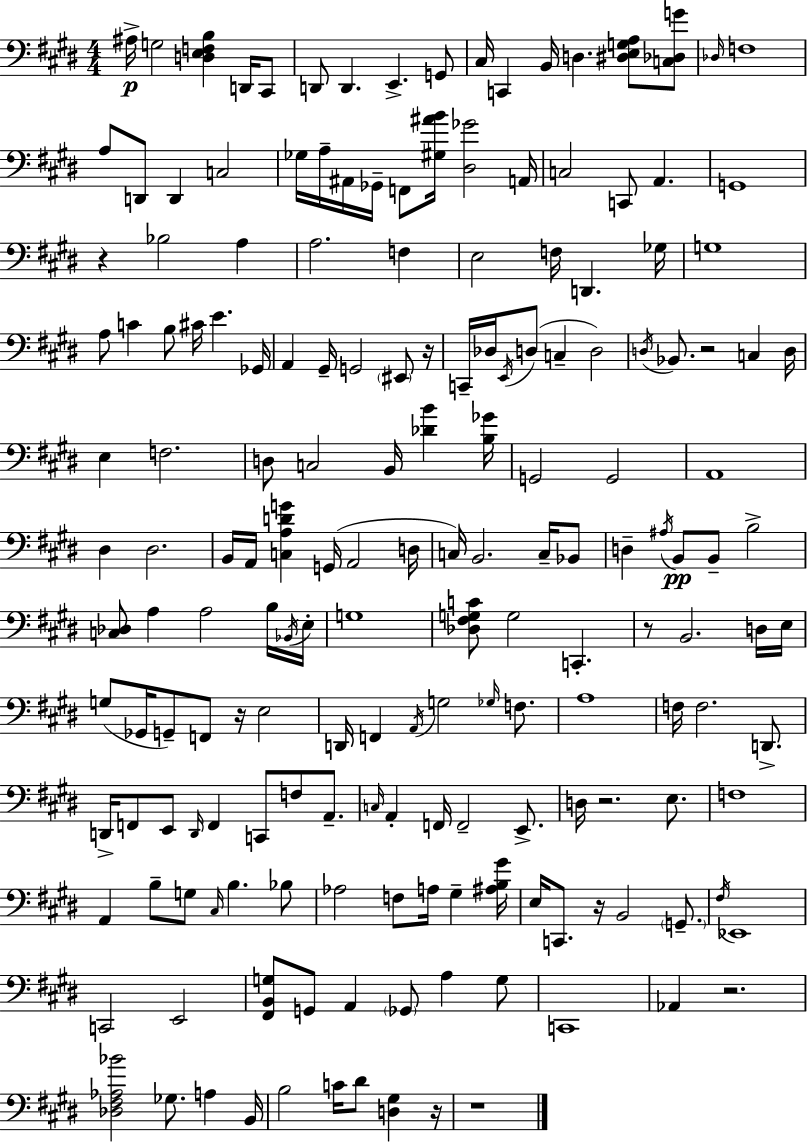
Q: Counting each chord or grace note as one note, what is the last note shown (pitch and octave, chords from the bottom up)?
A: [D3,G#3]